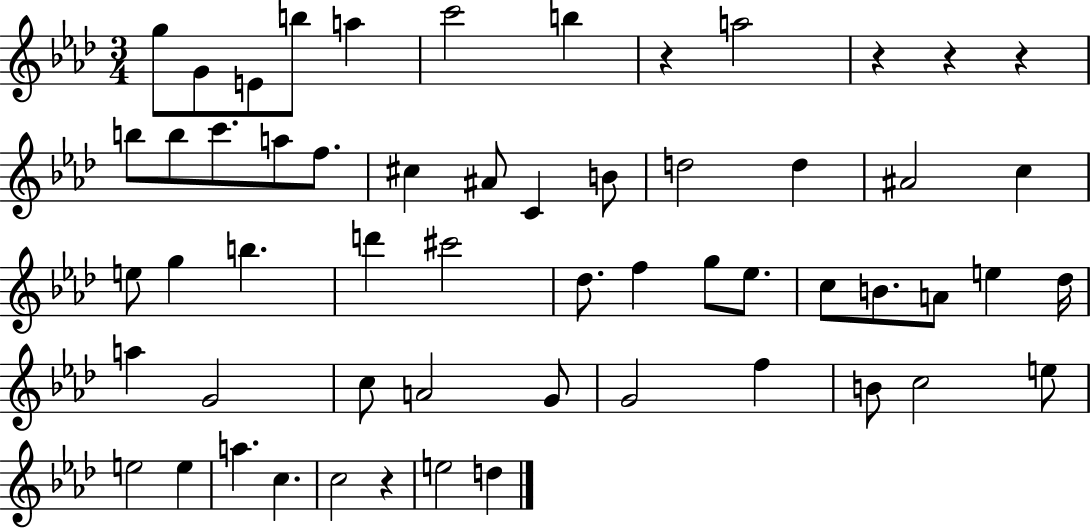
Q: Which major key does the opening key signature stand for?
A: Ab major